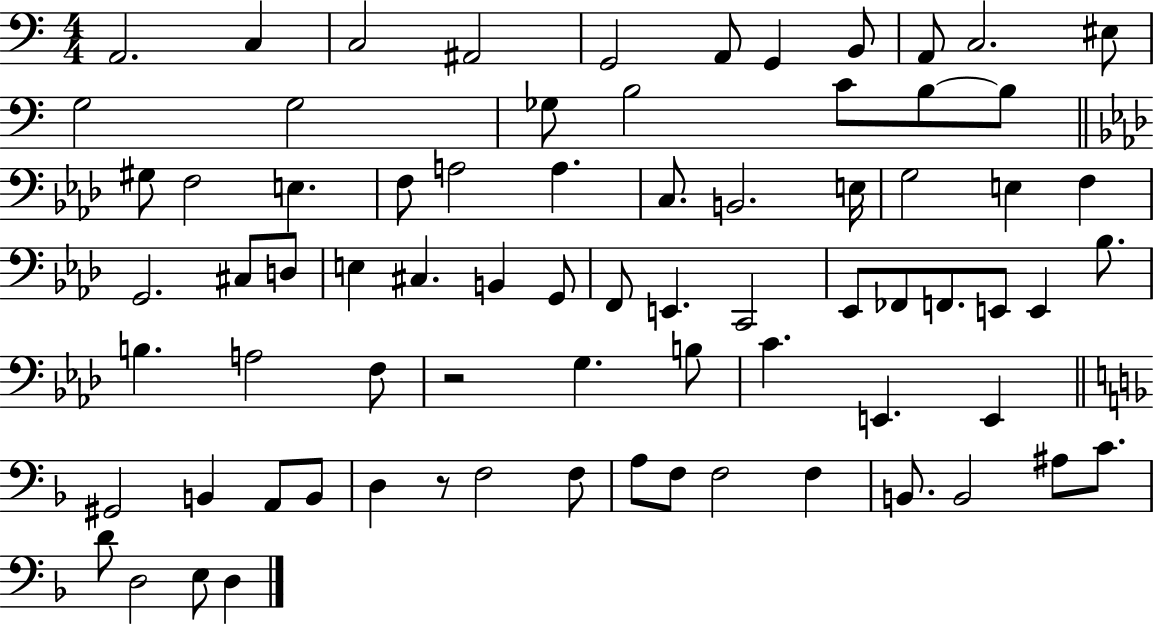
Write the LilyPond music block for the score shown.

{
  \clef bass
  \numericTimeSignature
  \time 4/4
  \key c \major
  a,2. c4 | c2 ais,2 | g,2 a,8 g,4 b,8 | a,8 c2. eis8 | \break g2 g2 | ges8 b2 c'8 b8~ b8 | \bar "||" \break \key aes \major gis8 f2 e4. | f8 a2 a4. | c8. b,2. e16 | g2 e4 f4 | \break g,2. cis8 d8 | e4 cis4. b,4 g,8 | f,8 e,4. c,2 | ees,8 fes,8 f,8. e,8 e,4 bes8. | \break b4. a2 f8 | r2 g4. b8 | c'4. e,4. e,4 | \bar "||" \break \key f \major gis,2 b,4 a,8 b,8 | d4 r8 f2 f8 | a8 f8 f2 f4 | b,8. b,2 ais8 c'8. | \break d'8 d2 e8 d4 | \bar "|."
}